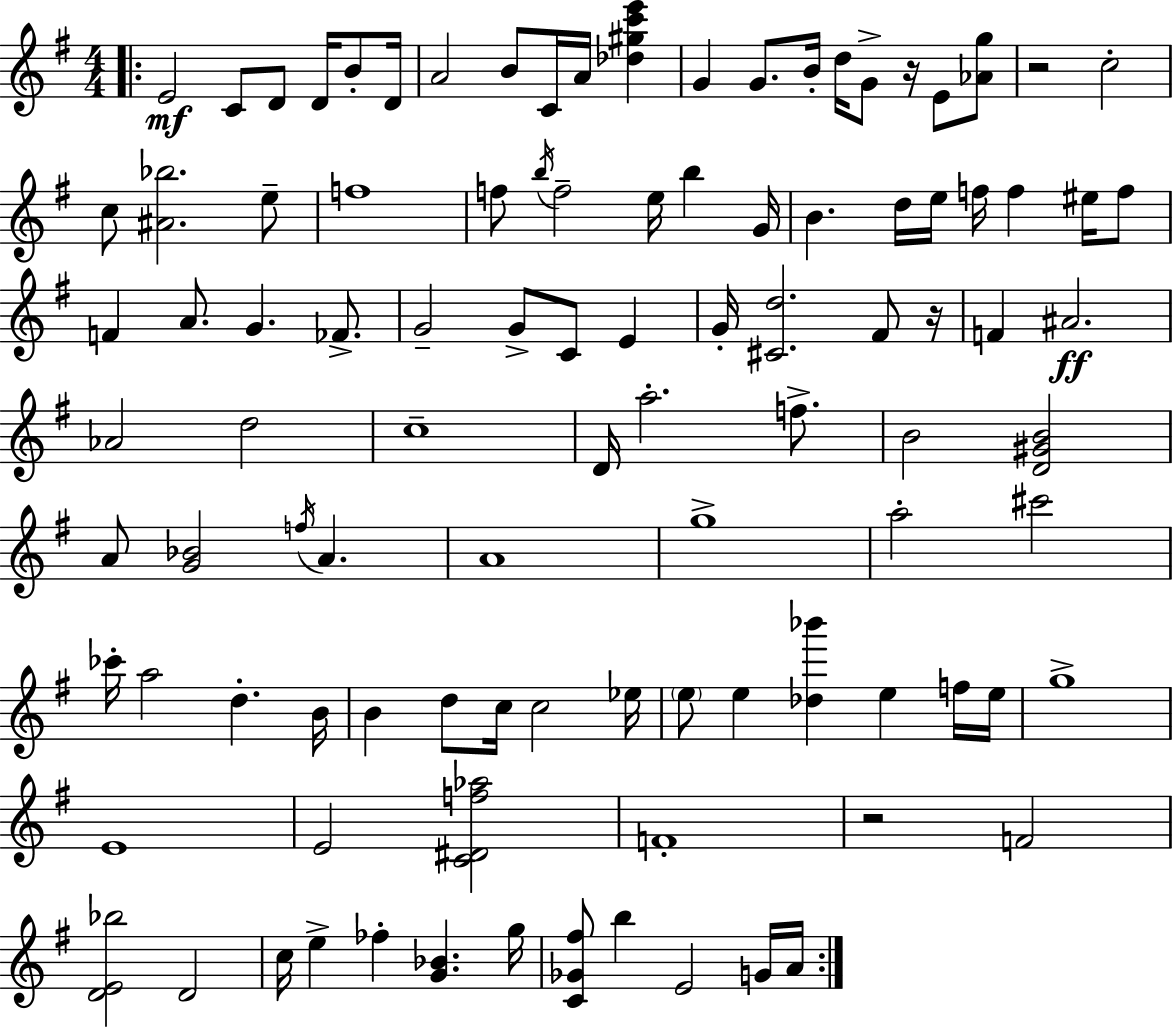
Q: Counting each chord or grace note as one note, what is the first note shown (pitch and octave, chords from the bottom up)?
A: E4